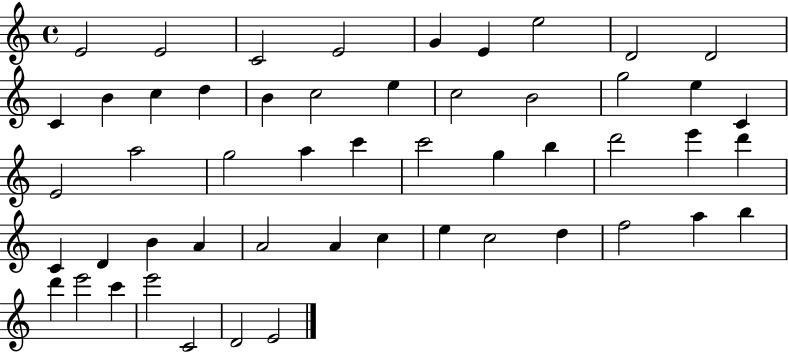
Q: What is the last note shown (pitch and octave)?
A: E4